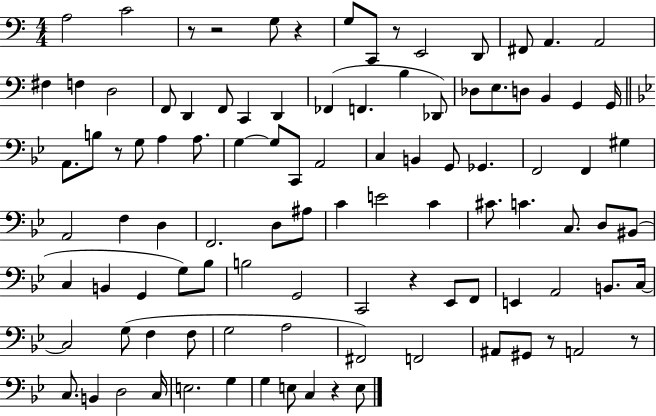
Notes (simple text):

A3/h C4/h R/e R/h G3/e R/q G3/e C2/e R/e E2/h D2/e F#2/e A2/q. A2/h F#3/q F3/q D3/h F2/e D2/q F2/e C2/q D2/q Fb2/q F2/q. B3/q Db2/e Db3/e E3/e. D3/e B2/q G2/q G2/s A2/e. B3/e R/e G3/e A3/q A3/e. G3/q G3/e C2/e A2/h C3/q B2/q G2/e Gb2/q. F2/h F2/q G#3/q A2/h F3/q D3/q F2/h. D3/e A#3/e C4/q E4/h C4/q C#4/e. C4/q. C3/e. D3/e B#2/e C3/q B2/q G2/q G3/e Bb3/e B3/h G2/h C2/h R/q Eb2/e F2/e E2/q A2/h B2/e. C3/s C3/h G3/e F3/q F3/e G3/h A3/h F#2/h F2/h A#2/e G#2/e R/e A2/h R/e C3/e. B2/q D3/h C3/s E3/h. G3/q G3/q E3/e C3/q R/q E3/e